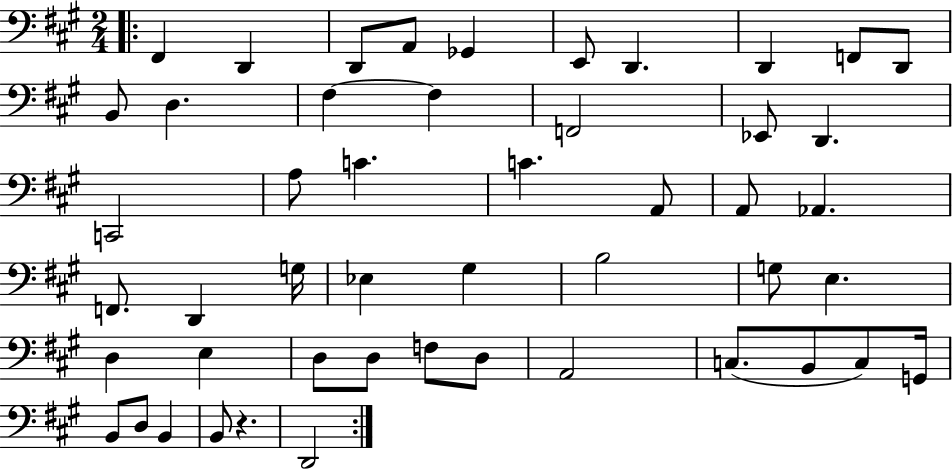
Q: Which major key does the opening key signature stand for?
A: A major